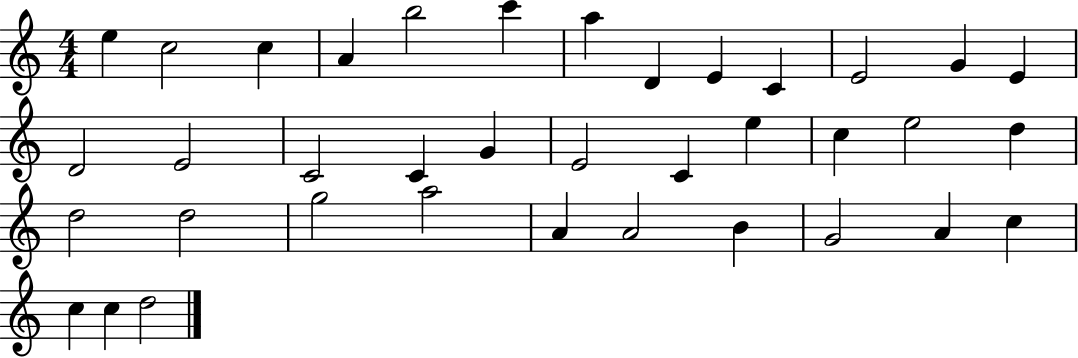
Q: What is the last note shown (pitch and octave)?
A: D5